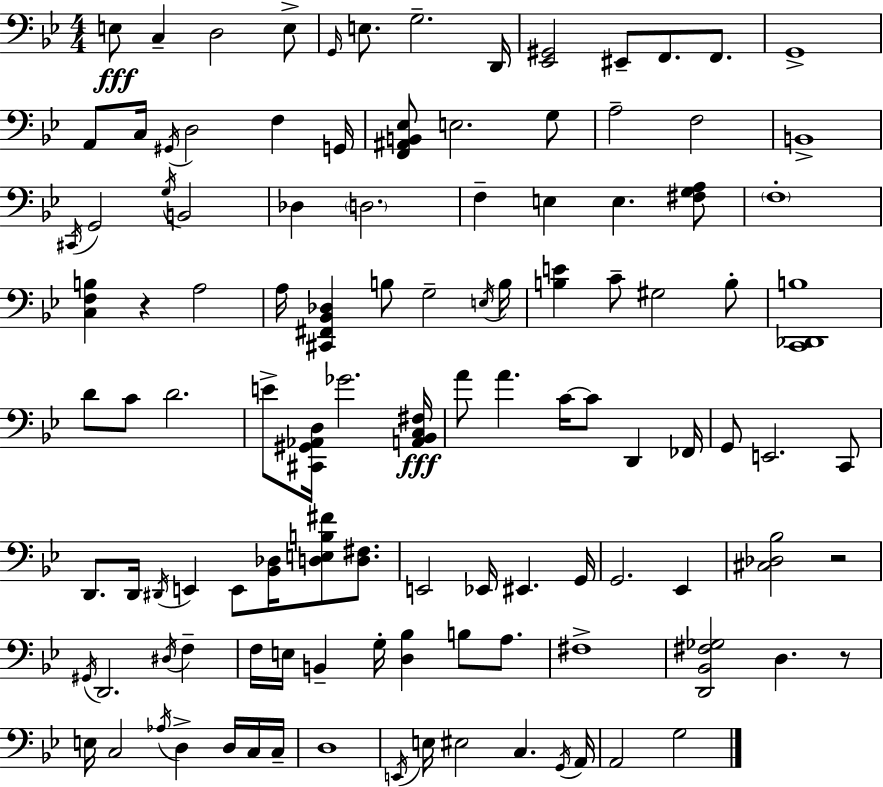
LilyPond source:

{
  \clef bass
  \numericTimeSignature
  \time 4/4
  \key g \minor
  e8\fff c4-- d2 e8-> | \grace { g,16 } e8. g2.-- d,16 | <ees, gis,>2 eis,8-- f,8. f,8. | g,1-> | \break a,8 c16 \acciaccatura { gis,16 } d2 f4 g,16 | <f, ais, b, ees>8 e2. g8 | a2-- f2 | b,1-> | \break \acciaccatura { cis,16 } g,2 \acciaccatura { g16 } b,2 | des4 \parenthesize d2. | f4-- e4 e4. <fis g a>8 | \parenthesize f1-. | \break <c f b>4 r4 a2 | a16 <cis, fis, bes, des>4 b8 g2-- \acciaccatura { e16 } b16 | <b e'>4 c'8-- gis2 b8-. | <c, des, b>1 | \break d'8 c'8 d'2. | e'8-> <cis, gis, aes, d>16 ges'2. <a, bes, c fis>16\fff | a'8 a'4. c'16~ c'8 d,4 fes,16 | g,8 e,2. c,8 | \break d,8. d,16 \acciaccatura { dis,16 } e,4 e,8 <bes, des>16 <d e b fis'>8 <d fis>8. | e,2 ees,16 eis,4. g,16 | g,2. ees,4 | <cis des bes>2 r2 | \break \acciaccatura { gis,16 } d,2. \acciaccatura { dis16 } f4-- | f16 e16 b,4-- g16-. <d bes>4 b8 a8. | fis1-> | <d, bes, fis ges>2 d4. r8 | \break e16 c2 \acciaccatura { aes16 } d4-> d16 c16 c16-- | d1 | \acciaccatura { e,16 } e16 eis2 c4. \acciaccatura { g,16 } a,16 | a,2 g2 | \break \bar "|."
}